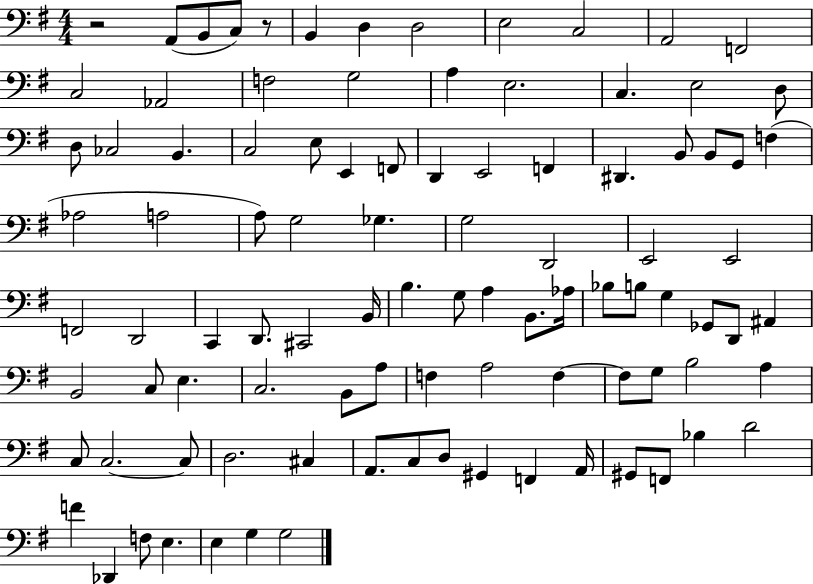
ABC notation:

X:1
T:
M:4/4
L:1/8
K:G clef=bass
z4 (A,, B,, C,) z | B,,2 D,2 D,4 | E,4 C,4 | A,,4 =F,,4 |
C,4 _A,,4 | =F,4 G,4 | A,2 E,6 | C,3 E,4 D, |
D, _C,4 B,,3 | C,4 E, E,,2 =F,, | D,,2 E,,4 =F,,2 | ^D,,3 B,, B,, G,, (=F,2 |
_A,4 =A,4 | A,) G,4 _G,3 | G,4 D,,4 | E,,4 E,,4 |
=F,,4 D,,4 | C,,2 D,,3/2 ^C,,4 B,,/2 | B,3 G, A,2 B,,3/2 _A,/2 | _B, =B, G,2 _G,, D,, ^A,,2 |
B,,4 C, E,3 | C,6 B,, A, | =F,2 A,4 =F,2- | =F, G, B,4 A,2 |
C, C,6- C, | D,6 ^C,2 | A,,3/2 C, D, ^G,,2 =F,,2 A,,/2 | ^G,, =F,, _B,2 D4 |
=F2 _D,,2 =F, E,3 | E,2 G,2 G,4 |]